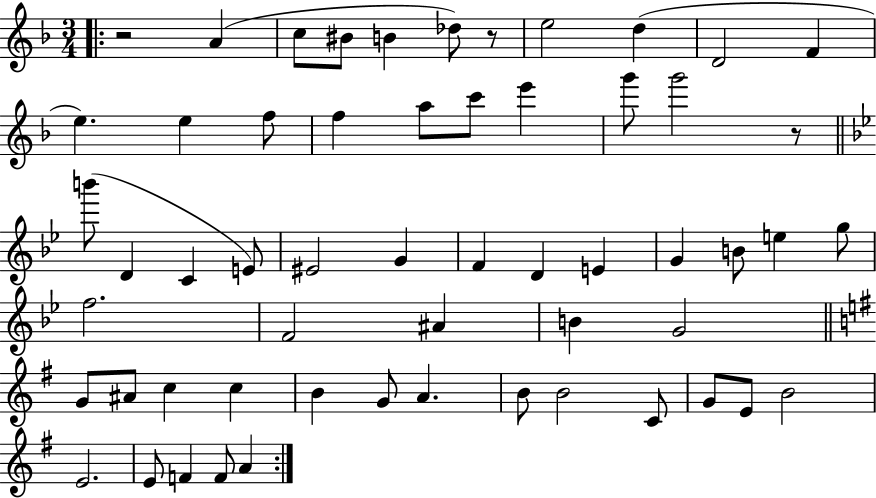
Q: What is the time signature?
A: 3/4